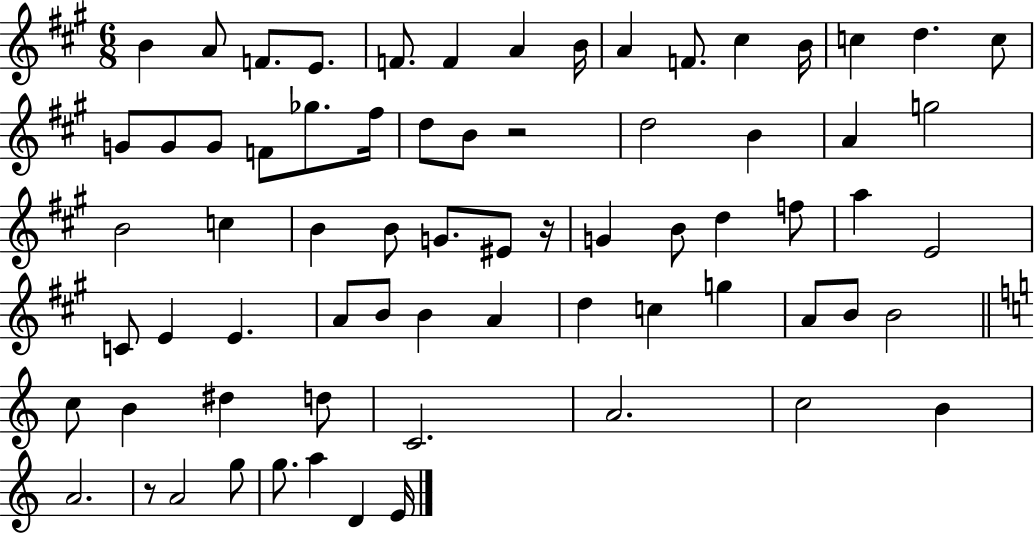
X:1
T:
M:6/8
L:1/8
K:A
B2 A =F3/2 E3/2 | =F3/2 =F2 A2 B/2 | A2 =F3/2 c2 B/2 | =c2 d3 =c |
=G =G =G =F _g3/2 ^f/2 | d B z4 | d4 B2 | A2 =g4 |
B4 =c2 | B2 B =G3/2 ^E z/2 | =G2 B d2 =f | a2 E4 |
=C E2 E3 | A B B2 A2 | d2 =c2 =g2 | A B B4 ||
K:C
c B2 ^d2 =d | C6 | A6 | c4 B2 |
A6 | z A4 g | g3/2 a2 D2 E/2 |]